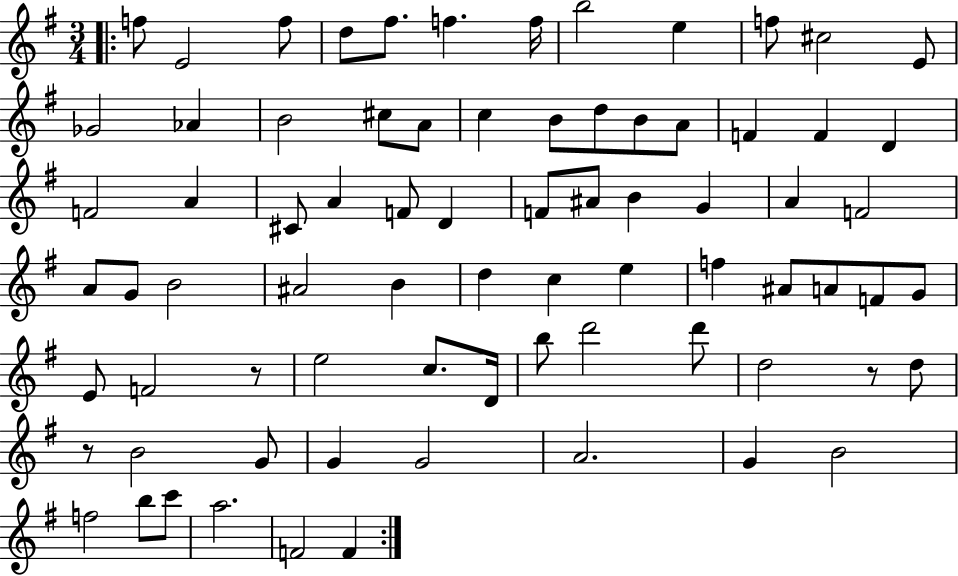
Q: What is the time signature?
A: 3/4